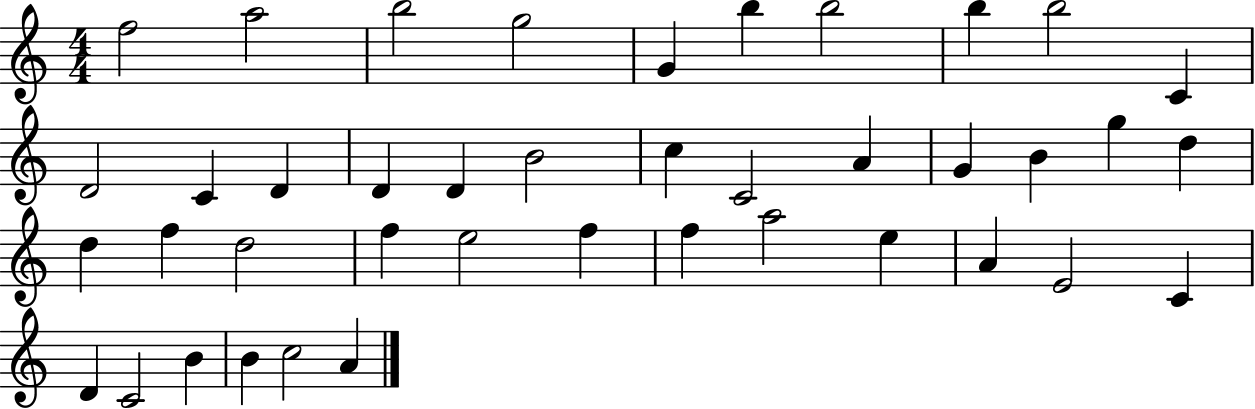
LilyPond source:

{
  \clef treble
  \numericTimeSignature
  \time 4/4
  \key c \major
  f''2 a''2 | b''2 g''2 | g'4 b''4 b''2 | b''4 b''2 c'4 | \break d'2 c'4 d'4 | d'4 d'4 b'2 | c''4 c'2 a'4 | g'4 b'4 g''4 d''4 | \break d''4 f''4 d''2 | f''4 e''2 f''4 | f''4 a''2 e''4 | a'4 e'2 c'4 | \break d'4 c'2 b'4 | b'4 c''2 a'4 | \bar "|."
}